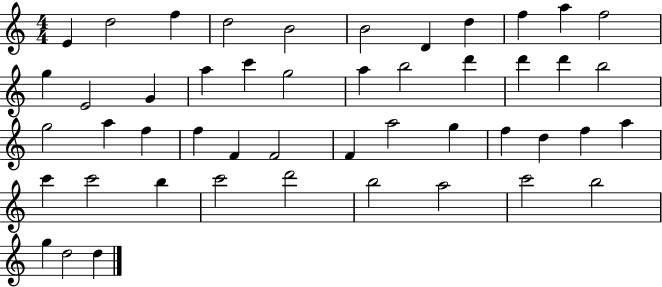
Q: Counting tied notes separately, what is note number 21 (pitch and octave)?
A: D6